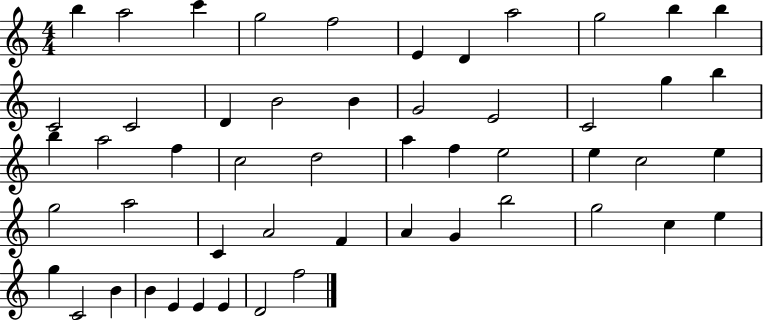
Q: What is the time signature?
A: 4/4